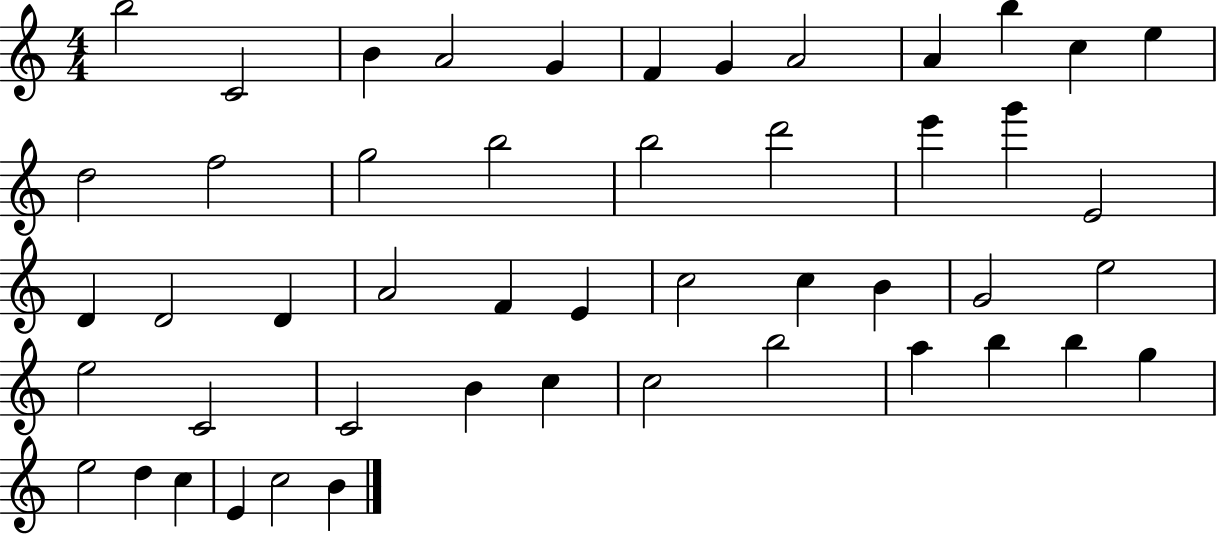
B5/h C4/h B4/q A4/h G4/q F4/q G4/q A4/h A4/q B5/q C5/q E5/q D5/h F5/h G5/h B5/h B5/h D6/h E6/q G6/q E4/h D4/q D4/h D4/q A4/h F4/q E4/q C5/h C5/q B4/q G4/h E5/h E5/h C4/h C4/h B4/q C5/q C5/h B5/h A5/q B5/q B5/q G5/q E5/h D5/q C5/q E4/q C5/h B4/q